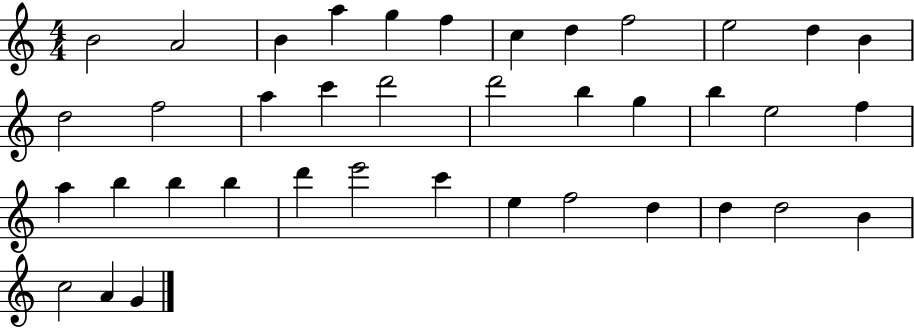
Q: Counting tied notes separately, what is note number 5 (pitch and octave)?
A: G5